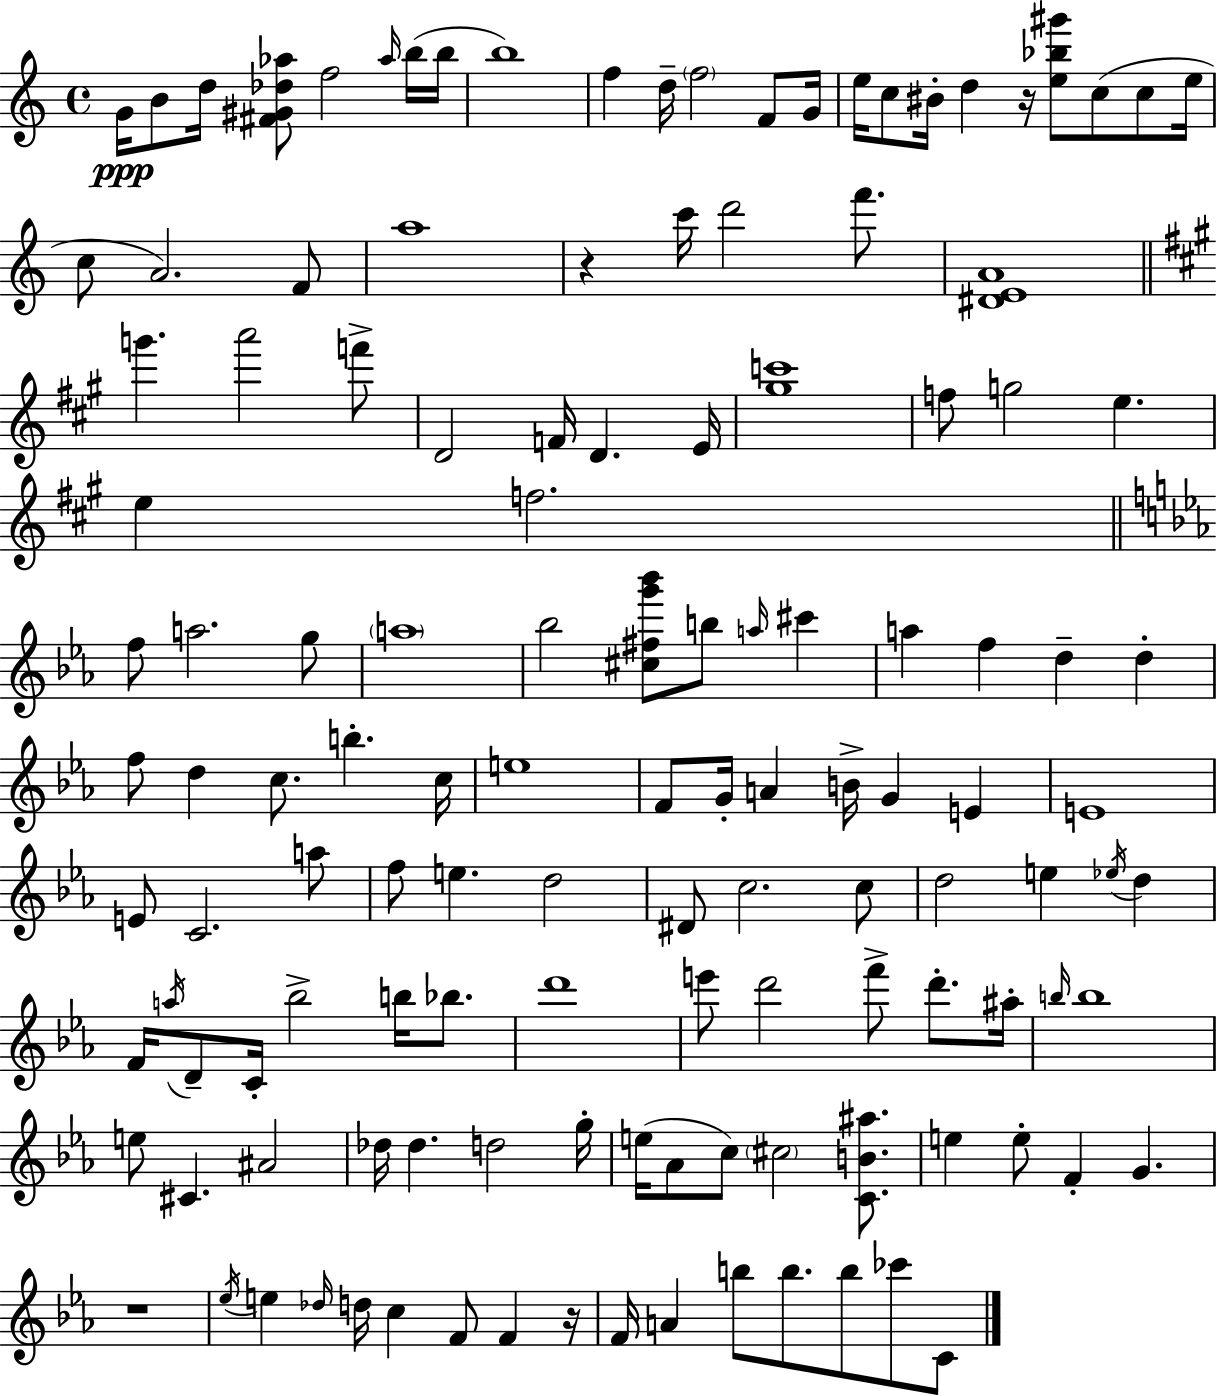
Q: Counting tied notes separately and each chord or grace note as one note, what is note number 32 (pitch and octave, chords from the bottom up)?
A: A6